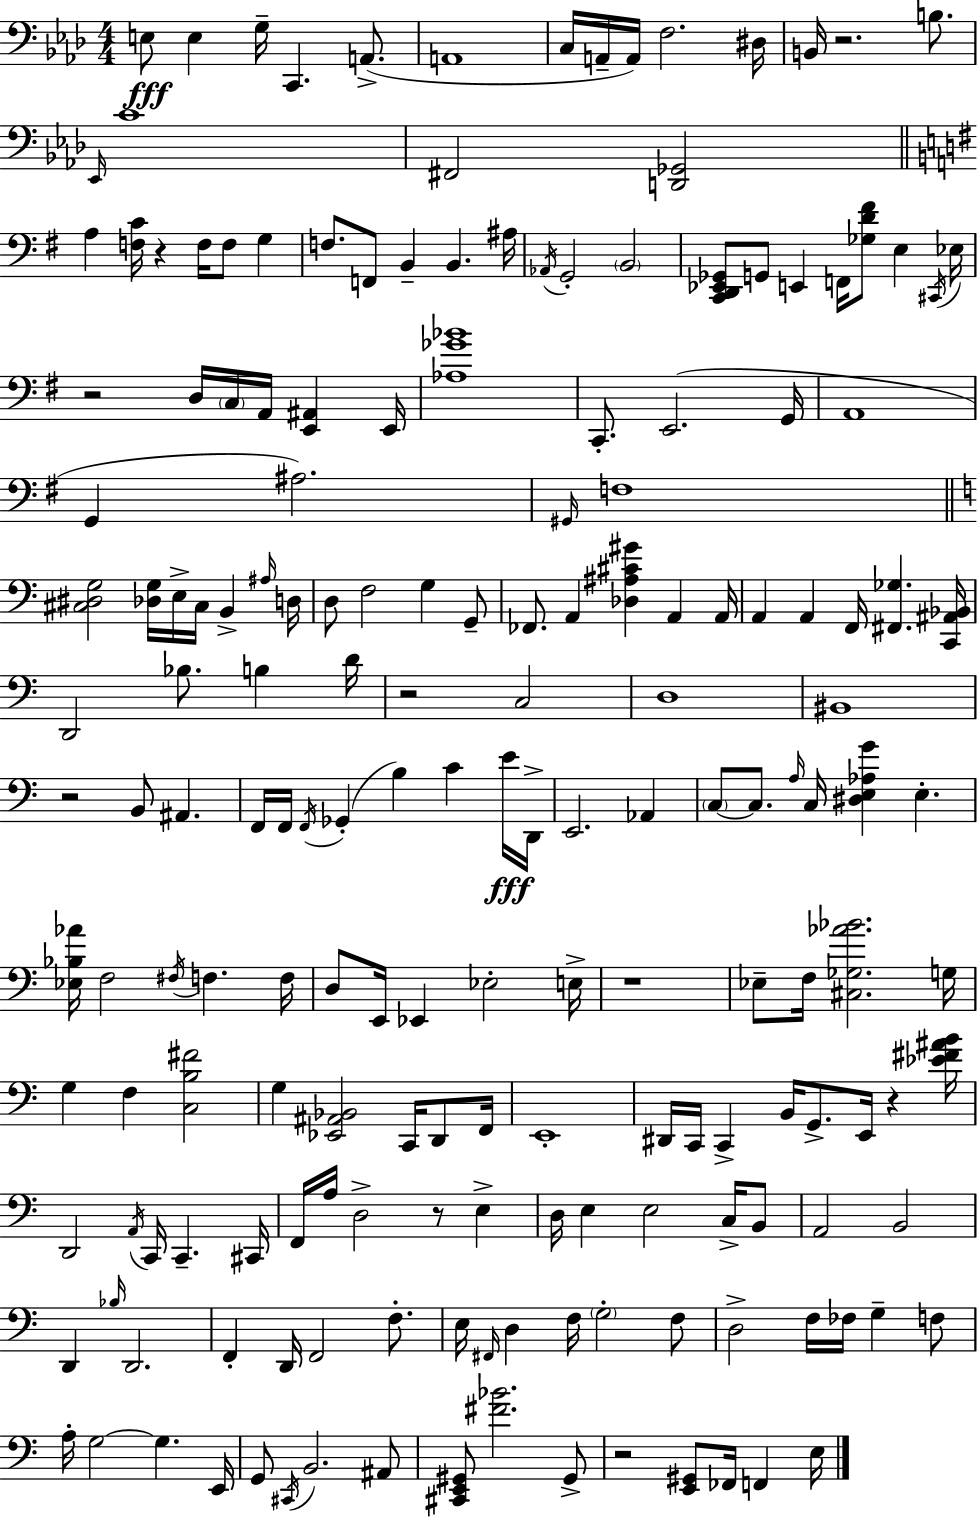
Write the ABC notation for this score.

X:1
T:
M:4/4
L:1/8
K:Ab clef=bass
!fff!=E, =E,2 !tenuto!G,/2 C,,3 (!accent!=A,,3/2 | =A,,8 | C,/2 !tenuto!=A,,/2 =A,,/2) F,6 ^D,/2 | =B,,/2 z6 =B,3/2 |
{E,,/2} C8 | ^F,,4 [=D,,_G,,]4 ||
K:G clef=bass
A,2 [=F,C]/2 z2 =F,/2 =F, G,2 | =F,3/2 =F,, !tenuto!B,,2 B,,3 ^A,/2 | {/_A,,/2} .G,,4 B,,4 | [C,,D,,_E,,_G,,] =G,, =E,,2 =F,,/2 [_G,D^F] =E,2 {/^C,,/2} _E,/2 |
z4 D,/2 C,/2 A,,/2 [E,,^A,,]2 E,,/2 | [_A,_G_B]8 | .C,,3/2 (E,,6 G,,/2 | A,,8 |
G,,2 ^A,6) | {^G,,/2} =F,8 ||
K:C clef=bass
[^C,^D,G,]4 [_D,G,]/2 !accent!E,/2 ^C,/2 !accent!B,,2 {^A,/2} =D,/2 | D, F,4 G,2 !tenuto!G,, | _F,,3/2 A,,2 [_D,^A,^C^G]2 =A,,2 =A,,/2 | A,,2 A,,2 F,,/2 [^F,,_G,]3 [C,,^A,,_B,,]/2 |
D,,4 _B,3/2 =B,2 D/2 | z4 C,4 | D,8 | ^B,,8 |
z4 B,, ^A,,3 | F,,/2 F,,/2 {/F,,/2} (._G,,2 B,2) C2 !fff!E/2 !accent!D,,/2 | E,,6 _A,,2 | C,- C,3/2 {A,/2} C,/2 [^D,E,_A,G]2 .E,3 |
[_E,_B,_A]/2 F,4 {/^F,/2} =F,3 =F,/2 | D, E,,/2 _E,,2 ._E,4 !accent!=E,/2 | z8 | !tenuto!_E, F,/2 [^C,_G,_A_B]6 =G,/2 |
G,2 F,2 [C,B,^F]4 | G,2 [_E,,^A,,_B,,]4 C,,/2 D,, F,,/2 | .E,,8 | ^D,,/2 C,,/2 !accent!C,,2 B,,/2 !accent!G,,3/2 E,,/2 z2 [_E^F^AB]/2 |
D,,4 {/A,,/2} C,,/2 !tenuto!C,,3 ^C,,/2 | F,,/2 A,/2 !accent!D,4 z !accent!E,2 | D,/2 E,2 E,4 !accent!C,/2 B,, | A,,4 B,,4 |
D,,2 {_B,/2} D,,6 | .F,,2 D,,/2 F,,4 .F,3/2 | E,/2 {^F,,/2} D,2 =F,/2 .G,4 =F, | !accent!D,4 F,/2 _F,/2 !tenuto!G,2 =F, |
.A,/2 G,4- G,3 E,,/2 | G,, {/^C,,/2} B,,6 ^A,, | [^C,,E,,^G,,] [^F_B]6 !accent!^G,, | z4 [E,,^G,,] _F,,/2 =F,,2 E,/2 |]